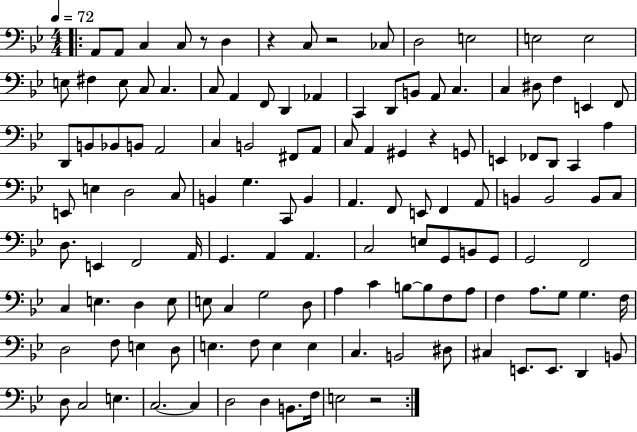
X:1
T:
M:4/4
L:1/8
Q:1/4=72
K:Bb clef=bass
|: A,, A,, C,2 C, z D,2 | z2 C, z4 _C, | D,4 =E,4 | =E,4 =E,4 |
=E, ^F,2 =E, C, C,3 | C, A,,2 F,, D,,2 _A,,2 | C,,2 D,, =B,, A,, C,3 | C,2 ^D, F,2 =E,,2 F,, |
D,, =B,, _B,, =B,, A,,4 | C,2 =B,,4 ^F,, A,, | C, A,,2 ^G,,2 z2 =G,, | =E,,2 _F,, D,, C,,2 A,2 |
=E,, =E,2 D,4 C, | =B,,2 G,3 C,, =B,,2 | A,,3 F,, =E,, F,,2 A,, | =B,,2 =B,,4 =B,, C, |
D,3/2 =E,,2 F,,4 A,,/2 | G,,3 A,,2 A,,3 | C,4 =E, G,, =B,, G,, | G,,4 F,,4 |
C,2 =E,3 D,2 =E, | =E, C,2 G,4 D, | A,2 C2 =B,- =B, F, A, | F,2 A,3/2 G, G,3 F,/2 |
D,4 F, =E,2 D, | =E,3 F, =E,2 =E,2 | C,3 =B,,4 ^D, | ^C,2 =E,,3/2 =E,,3/2 D,,2 =B,, |
D, C,4 =E,3 | C,6- C,2 | D,4 D,2 =B,,3/2 F,/2 | =E,4 z4 :|